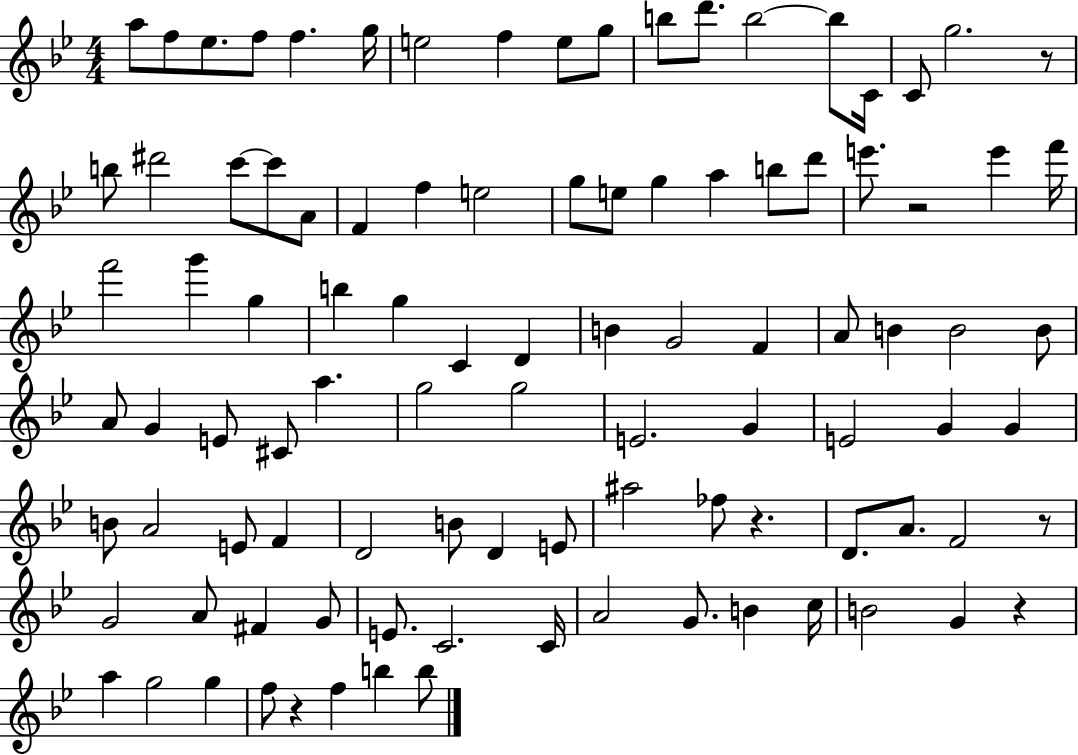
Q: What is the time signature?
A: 4/4